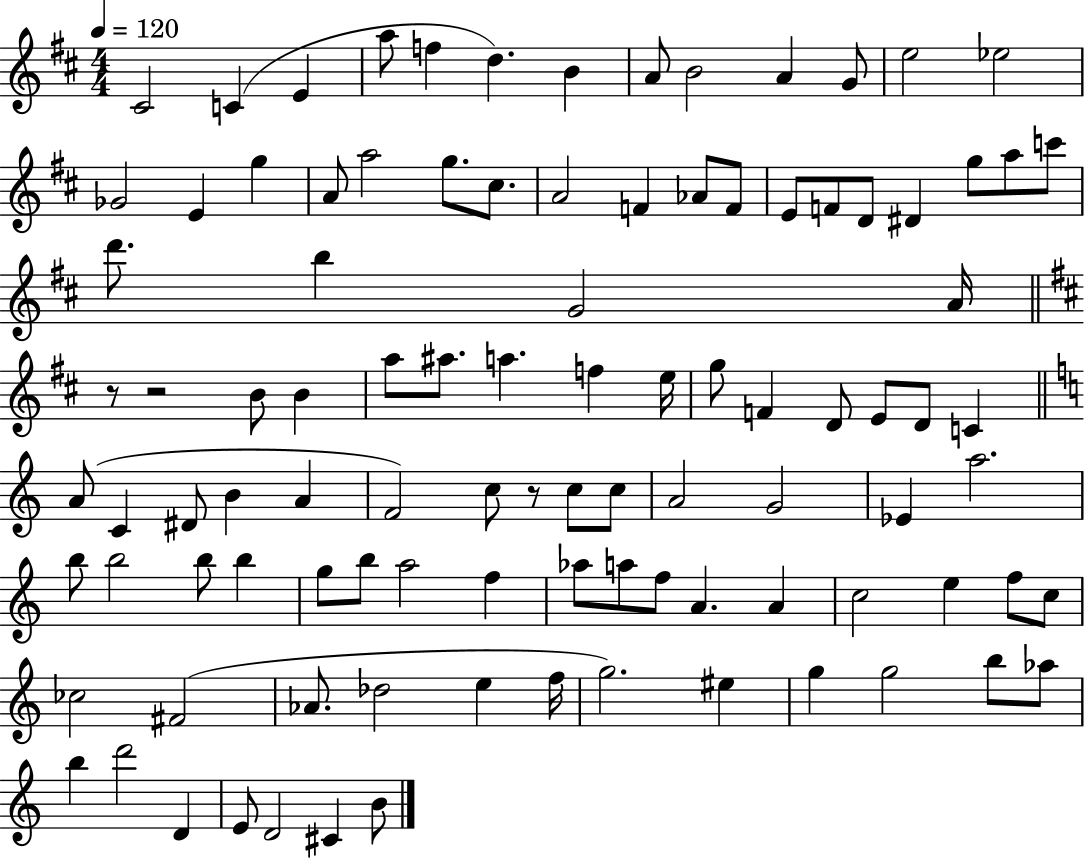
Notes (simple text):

C#4/h C4/q E4/q A5/e F5/q D5/q. B4/q A4/e B4/h A4/q G4/e E5/h Eb5/h Gb4/h E4/q G5/q A4/e A5/h G5/e. C#5/e. A4/h F4/q Ab4/e F4/e E4/e F4/e D4/e D#4/q G5/e A5/e C6/e D6/e. B5/q G4/h A4/s R/e R/h B4/e B4/q A5/e A#5/e. A5/q. F5/q E5/s G5/e F4/q D4/e E4/e D4/e C4/q A4/e C4/q D#4/e B4/q A4/q F4/h C5/e R/e C5/e C5/e A4/h G4/h Eb4/q A5/h. B5/e B5/h B5/e B5/q G5/e B5/e A5/h F5/q Ab5/e A5/e F5/e A4/q. A4/q C5/h E5/q F5/e C5/e Cb5/h F#4/h Ab4/e. Db5/h E5/q F5/s G5/h. E#5/q G5/q G5/h B5/e Ab5/e B5/q D6/h D4/q E4/e D4/h C#4/q B4/e